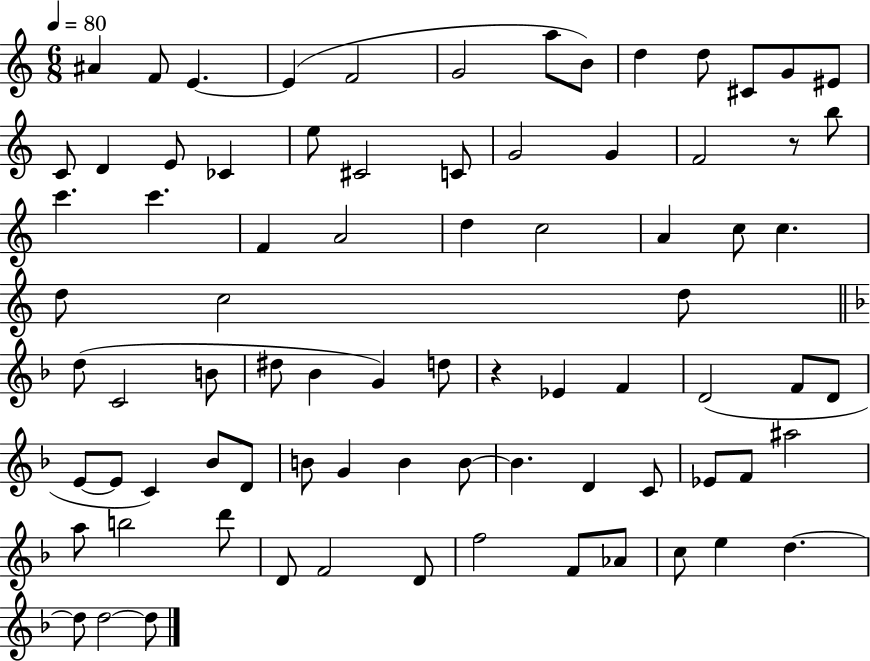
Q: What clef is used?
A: treble